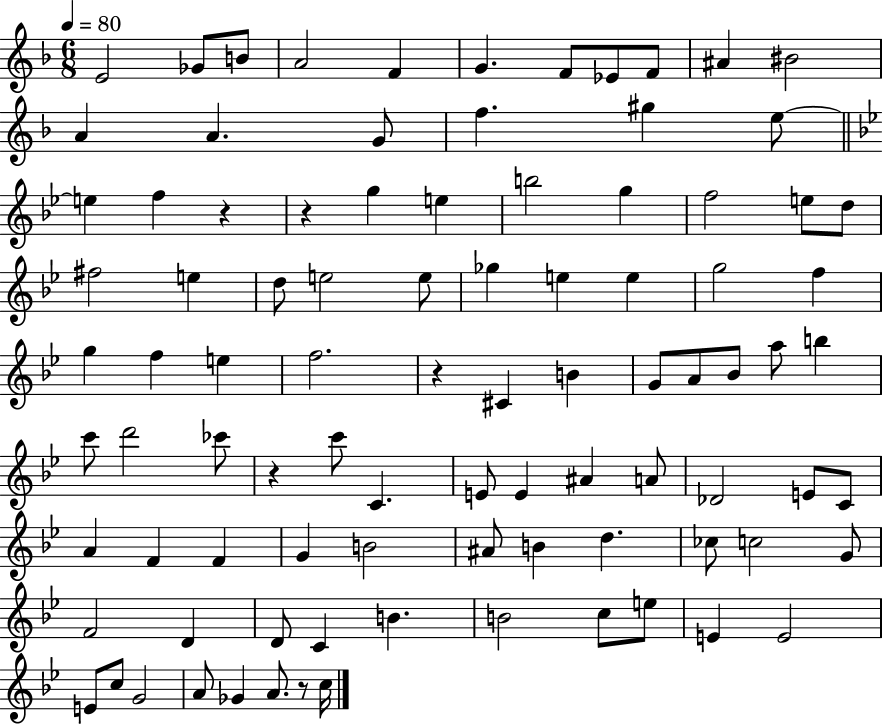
{
  \clef treble
  \numericTimeSignature
  \time 6/8
  \key f \major
  \tempo 4 = 80
  e'2 ges'8 b'8 | a'2 f'4 | g'4. f'8 ees'8 f'8 | ais'4 bis'2 | \break a'4 a'4. g'8 | f''4. gis''4 e''8~ | \bar "||" \break \key bes \major e''4 f''4 r4 | r4 g''4 e''4 | b''2 g''4 | f''2 e''8 d''8 | \break fis''2 e''4 | d''8 e''2 e''8 | ges''4 e''4 e''4 | g''2 f''4 | \break g''4 f''4 e''4 | f''2. | r4 cis'4 b'4 | g'8 a'8 bes'8 a''8 b''4 | \break c'''8 d'''2 ces'''8 | r4 c'''8 c'4. | e'8 e'4 ais'4 a'8 | des'2 e'8 c'8 | \break a'4 f'4 f'4 | g'4 b'2 | ais'8 b'4 d''4. | ces''8 c''2 g'8 | \break f'2 d'4 | d'8 c'4 b'4. | b'2 c''8 e''8 | e'4 e'2 | \break e'8 c''8 g'2 | a'8 ges'4 a'8. r8 c''16 | \bar "|."
}